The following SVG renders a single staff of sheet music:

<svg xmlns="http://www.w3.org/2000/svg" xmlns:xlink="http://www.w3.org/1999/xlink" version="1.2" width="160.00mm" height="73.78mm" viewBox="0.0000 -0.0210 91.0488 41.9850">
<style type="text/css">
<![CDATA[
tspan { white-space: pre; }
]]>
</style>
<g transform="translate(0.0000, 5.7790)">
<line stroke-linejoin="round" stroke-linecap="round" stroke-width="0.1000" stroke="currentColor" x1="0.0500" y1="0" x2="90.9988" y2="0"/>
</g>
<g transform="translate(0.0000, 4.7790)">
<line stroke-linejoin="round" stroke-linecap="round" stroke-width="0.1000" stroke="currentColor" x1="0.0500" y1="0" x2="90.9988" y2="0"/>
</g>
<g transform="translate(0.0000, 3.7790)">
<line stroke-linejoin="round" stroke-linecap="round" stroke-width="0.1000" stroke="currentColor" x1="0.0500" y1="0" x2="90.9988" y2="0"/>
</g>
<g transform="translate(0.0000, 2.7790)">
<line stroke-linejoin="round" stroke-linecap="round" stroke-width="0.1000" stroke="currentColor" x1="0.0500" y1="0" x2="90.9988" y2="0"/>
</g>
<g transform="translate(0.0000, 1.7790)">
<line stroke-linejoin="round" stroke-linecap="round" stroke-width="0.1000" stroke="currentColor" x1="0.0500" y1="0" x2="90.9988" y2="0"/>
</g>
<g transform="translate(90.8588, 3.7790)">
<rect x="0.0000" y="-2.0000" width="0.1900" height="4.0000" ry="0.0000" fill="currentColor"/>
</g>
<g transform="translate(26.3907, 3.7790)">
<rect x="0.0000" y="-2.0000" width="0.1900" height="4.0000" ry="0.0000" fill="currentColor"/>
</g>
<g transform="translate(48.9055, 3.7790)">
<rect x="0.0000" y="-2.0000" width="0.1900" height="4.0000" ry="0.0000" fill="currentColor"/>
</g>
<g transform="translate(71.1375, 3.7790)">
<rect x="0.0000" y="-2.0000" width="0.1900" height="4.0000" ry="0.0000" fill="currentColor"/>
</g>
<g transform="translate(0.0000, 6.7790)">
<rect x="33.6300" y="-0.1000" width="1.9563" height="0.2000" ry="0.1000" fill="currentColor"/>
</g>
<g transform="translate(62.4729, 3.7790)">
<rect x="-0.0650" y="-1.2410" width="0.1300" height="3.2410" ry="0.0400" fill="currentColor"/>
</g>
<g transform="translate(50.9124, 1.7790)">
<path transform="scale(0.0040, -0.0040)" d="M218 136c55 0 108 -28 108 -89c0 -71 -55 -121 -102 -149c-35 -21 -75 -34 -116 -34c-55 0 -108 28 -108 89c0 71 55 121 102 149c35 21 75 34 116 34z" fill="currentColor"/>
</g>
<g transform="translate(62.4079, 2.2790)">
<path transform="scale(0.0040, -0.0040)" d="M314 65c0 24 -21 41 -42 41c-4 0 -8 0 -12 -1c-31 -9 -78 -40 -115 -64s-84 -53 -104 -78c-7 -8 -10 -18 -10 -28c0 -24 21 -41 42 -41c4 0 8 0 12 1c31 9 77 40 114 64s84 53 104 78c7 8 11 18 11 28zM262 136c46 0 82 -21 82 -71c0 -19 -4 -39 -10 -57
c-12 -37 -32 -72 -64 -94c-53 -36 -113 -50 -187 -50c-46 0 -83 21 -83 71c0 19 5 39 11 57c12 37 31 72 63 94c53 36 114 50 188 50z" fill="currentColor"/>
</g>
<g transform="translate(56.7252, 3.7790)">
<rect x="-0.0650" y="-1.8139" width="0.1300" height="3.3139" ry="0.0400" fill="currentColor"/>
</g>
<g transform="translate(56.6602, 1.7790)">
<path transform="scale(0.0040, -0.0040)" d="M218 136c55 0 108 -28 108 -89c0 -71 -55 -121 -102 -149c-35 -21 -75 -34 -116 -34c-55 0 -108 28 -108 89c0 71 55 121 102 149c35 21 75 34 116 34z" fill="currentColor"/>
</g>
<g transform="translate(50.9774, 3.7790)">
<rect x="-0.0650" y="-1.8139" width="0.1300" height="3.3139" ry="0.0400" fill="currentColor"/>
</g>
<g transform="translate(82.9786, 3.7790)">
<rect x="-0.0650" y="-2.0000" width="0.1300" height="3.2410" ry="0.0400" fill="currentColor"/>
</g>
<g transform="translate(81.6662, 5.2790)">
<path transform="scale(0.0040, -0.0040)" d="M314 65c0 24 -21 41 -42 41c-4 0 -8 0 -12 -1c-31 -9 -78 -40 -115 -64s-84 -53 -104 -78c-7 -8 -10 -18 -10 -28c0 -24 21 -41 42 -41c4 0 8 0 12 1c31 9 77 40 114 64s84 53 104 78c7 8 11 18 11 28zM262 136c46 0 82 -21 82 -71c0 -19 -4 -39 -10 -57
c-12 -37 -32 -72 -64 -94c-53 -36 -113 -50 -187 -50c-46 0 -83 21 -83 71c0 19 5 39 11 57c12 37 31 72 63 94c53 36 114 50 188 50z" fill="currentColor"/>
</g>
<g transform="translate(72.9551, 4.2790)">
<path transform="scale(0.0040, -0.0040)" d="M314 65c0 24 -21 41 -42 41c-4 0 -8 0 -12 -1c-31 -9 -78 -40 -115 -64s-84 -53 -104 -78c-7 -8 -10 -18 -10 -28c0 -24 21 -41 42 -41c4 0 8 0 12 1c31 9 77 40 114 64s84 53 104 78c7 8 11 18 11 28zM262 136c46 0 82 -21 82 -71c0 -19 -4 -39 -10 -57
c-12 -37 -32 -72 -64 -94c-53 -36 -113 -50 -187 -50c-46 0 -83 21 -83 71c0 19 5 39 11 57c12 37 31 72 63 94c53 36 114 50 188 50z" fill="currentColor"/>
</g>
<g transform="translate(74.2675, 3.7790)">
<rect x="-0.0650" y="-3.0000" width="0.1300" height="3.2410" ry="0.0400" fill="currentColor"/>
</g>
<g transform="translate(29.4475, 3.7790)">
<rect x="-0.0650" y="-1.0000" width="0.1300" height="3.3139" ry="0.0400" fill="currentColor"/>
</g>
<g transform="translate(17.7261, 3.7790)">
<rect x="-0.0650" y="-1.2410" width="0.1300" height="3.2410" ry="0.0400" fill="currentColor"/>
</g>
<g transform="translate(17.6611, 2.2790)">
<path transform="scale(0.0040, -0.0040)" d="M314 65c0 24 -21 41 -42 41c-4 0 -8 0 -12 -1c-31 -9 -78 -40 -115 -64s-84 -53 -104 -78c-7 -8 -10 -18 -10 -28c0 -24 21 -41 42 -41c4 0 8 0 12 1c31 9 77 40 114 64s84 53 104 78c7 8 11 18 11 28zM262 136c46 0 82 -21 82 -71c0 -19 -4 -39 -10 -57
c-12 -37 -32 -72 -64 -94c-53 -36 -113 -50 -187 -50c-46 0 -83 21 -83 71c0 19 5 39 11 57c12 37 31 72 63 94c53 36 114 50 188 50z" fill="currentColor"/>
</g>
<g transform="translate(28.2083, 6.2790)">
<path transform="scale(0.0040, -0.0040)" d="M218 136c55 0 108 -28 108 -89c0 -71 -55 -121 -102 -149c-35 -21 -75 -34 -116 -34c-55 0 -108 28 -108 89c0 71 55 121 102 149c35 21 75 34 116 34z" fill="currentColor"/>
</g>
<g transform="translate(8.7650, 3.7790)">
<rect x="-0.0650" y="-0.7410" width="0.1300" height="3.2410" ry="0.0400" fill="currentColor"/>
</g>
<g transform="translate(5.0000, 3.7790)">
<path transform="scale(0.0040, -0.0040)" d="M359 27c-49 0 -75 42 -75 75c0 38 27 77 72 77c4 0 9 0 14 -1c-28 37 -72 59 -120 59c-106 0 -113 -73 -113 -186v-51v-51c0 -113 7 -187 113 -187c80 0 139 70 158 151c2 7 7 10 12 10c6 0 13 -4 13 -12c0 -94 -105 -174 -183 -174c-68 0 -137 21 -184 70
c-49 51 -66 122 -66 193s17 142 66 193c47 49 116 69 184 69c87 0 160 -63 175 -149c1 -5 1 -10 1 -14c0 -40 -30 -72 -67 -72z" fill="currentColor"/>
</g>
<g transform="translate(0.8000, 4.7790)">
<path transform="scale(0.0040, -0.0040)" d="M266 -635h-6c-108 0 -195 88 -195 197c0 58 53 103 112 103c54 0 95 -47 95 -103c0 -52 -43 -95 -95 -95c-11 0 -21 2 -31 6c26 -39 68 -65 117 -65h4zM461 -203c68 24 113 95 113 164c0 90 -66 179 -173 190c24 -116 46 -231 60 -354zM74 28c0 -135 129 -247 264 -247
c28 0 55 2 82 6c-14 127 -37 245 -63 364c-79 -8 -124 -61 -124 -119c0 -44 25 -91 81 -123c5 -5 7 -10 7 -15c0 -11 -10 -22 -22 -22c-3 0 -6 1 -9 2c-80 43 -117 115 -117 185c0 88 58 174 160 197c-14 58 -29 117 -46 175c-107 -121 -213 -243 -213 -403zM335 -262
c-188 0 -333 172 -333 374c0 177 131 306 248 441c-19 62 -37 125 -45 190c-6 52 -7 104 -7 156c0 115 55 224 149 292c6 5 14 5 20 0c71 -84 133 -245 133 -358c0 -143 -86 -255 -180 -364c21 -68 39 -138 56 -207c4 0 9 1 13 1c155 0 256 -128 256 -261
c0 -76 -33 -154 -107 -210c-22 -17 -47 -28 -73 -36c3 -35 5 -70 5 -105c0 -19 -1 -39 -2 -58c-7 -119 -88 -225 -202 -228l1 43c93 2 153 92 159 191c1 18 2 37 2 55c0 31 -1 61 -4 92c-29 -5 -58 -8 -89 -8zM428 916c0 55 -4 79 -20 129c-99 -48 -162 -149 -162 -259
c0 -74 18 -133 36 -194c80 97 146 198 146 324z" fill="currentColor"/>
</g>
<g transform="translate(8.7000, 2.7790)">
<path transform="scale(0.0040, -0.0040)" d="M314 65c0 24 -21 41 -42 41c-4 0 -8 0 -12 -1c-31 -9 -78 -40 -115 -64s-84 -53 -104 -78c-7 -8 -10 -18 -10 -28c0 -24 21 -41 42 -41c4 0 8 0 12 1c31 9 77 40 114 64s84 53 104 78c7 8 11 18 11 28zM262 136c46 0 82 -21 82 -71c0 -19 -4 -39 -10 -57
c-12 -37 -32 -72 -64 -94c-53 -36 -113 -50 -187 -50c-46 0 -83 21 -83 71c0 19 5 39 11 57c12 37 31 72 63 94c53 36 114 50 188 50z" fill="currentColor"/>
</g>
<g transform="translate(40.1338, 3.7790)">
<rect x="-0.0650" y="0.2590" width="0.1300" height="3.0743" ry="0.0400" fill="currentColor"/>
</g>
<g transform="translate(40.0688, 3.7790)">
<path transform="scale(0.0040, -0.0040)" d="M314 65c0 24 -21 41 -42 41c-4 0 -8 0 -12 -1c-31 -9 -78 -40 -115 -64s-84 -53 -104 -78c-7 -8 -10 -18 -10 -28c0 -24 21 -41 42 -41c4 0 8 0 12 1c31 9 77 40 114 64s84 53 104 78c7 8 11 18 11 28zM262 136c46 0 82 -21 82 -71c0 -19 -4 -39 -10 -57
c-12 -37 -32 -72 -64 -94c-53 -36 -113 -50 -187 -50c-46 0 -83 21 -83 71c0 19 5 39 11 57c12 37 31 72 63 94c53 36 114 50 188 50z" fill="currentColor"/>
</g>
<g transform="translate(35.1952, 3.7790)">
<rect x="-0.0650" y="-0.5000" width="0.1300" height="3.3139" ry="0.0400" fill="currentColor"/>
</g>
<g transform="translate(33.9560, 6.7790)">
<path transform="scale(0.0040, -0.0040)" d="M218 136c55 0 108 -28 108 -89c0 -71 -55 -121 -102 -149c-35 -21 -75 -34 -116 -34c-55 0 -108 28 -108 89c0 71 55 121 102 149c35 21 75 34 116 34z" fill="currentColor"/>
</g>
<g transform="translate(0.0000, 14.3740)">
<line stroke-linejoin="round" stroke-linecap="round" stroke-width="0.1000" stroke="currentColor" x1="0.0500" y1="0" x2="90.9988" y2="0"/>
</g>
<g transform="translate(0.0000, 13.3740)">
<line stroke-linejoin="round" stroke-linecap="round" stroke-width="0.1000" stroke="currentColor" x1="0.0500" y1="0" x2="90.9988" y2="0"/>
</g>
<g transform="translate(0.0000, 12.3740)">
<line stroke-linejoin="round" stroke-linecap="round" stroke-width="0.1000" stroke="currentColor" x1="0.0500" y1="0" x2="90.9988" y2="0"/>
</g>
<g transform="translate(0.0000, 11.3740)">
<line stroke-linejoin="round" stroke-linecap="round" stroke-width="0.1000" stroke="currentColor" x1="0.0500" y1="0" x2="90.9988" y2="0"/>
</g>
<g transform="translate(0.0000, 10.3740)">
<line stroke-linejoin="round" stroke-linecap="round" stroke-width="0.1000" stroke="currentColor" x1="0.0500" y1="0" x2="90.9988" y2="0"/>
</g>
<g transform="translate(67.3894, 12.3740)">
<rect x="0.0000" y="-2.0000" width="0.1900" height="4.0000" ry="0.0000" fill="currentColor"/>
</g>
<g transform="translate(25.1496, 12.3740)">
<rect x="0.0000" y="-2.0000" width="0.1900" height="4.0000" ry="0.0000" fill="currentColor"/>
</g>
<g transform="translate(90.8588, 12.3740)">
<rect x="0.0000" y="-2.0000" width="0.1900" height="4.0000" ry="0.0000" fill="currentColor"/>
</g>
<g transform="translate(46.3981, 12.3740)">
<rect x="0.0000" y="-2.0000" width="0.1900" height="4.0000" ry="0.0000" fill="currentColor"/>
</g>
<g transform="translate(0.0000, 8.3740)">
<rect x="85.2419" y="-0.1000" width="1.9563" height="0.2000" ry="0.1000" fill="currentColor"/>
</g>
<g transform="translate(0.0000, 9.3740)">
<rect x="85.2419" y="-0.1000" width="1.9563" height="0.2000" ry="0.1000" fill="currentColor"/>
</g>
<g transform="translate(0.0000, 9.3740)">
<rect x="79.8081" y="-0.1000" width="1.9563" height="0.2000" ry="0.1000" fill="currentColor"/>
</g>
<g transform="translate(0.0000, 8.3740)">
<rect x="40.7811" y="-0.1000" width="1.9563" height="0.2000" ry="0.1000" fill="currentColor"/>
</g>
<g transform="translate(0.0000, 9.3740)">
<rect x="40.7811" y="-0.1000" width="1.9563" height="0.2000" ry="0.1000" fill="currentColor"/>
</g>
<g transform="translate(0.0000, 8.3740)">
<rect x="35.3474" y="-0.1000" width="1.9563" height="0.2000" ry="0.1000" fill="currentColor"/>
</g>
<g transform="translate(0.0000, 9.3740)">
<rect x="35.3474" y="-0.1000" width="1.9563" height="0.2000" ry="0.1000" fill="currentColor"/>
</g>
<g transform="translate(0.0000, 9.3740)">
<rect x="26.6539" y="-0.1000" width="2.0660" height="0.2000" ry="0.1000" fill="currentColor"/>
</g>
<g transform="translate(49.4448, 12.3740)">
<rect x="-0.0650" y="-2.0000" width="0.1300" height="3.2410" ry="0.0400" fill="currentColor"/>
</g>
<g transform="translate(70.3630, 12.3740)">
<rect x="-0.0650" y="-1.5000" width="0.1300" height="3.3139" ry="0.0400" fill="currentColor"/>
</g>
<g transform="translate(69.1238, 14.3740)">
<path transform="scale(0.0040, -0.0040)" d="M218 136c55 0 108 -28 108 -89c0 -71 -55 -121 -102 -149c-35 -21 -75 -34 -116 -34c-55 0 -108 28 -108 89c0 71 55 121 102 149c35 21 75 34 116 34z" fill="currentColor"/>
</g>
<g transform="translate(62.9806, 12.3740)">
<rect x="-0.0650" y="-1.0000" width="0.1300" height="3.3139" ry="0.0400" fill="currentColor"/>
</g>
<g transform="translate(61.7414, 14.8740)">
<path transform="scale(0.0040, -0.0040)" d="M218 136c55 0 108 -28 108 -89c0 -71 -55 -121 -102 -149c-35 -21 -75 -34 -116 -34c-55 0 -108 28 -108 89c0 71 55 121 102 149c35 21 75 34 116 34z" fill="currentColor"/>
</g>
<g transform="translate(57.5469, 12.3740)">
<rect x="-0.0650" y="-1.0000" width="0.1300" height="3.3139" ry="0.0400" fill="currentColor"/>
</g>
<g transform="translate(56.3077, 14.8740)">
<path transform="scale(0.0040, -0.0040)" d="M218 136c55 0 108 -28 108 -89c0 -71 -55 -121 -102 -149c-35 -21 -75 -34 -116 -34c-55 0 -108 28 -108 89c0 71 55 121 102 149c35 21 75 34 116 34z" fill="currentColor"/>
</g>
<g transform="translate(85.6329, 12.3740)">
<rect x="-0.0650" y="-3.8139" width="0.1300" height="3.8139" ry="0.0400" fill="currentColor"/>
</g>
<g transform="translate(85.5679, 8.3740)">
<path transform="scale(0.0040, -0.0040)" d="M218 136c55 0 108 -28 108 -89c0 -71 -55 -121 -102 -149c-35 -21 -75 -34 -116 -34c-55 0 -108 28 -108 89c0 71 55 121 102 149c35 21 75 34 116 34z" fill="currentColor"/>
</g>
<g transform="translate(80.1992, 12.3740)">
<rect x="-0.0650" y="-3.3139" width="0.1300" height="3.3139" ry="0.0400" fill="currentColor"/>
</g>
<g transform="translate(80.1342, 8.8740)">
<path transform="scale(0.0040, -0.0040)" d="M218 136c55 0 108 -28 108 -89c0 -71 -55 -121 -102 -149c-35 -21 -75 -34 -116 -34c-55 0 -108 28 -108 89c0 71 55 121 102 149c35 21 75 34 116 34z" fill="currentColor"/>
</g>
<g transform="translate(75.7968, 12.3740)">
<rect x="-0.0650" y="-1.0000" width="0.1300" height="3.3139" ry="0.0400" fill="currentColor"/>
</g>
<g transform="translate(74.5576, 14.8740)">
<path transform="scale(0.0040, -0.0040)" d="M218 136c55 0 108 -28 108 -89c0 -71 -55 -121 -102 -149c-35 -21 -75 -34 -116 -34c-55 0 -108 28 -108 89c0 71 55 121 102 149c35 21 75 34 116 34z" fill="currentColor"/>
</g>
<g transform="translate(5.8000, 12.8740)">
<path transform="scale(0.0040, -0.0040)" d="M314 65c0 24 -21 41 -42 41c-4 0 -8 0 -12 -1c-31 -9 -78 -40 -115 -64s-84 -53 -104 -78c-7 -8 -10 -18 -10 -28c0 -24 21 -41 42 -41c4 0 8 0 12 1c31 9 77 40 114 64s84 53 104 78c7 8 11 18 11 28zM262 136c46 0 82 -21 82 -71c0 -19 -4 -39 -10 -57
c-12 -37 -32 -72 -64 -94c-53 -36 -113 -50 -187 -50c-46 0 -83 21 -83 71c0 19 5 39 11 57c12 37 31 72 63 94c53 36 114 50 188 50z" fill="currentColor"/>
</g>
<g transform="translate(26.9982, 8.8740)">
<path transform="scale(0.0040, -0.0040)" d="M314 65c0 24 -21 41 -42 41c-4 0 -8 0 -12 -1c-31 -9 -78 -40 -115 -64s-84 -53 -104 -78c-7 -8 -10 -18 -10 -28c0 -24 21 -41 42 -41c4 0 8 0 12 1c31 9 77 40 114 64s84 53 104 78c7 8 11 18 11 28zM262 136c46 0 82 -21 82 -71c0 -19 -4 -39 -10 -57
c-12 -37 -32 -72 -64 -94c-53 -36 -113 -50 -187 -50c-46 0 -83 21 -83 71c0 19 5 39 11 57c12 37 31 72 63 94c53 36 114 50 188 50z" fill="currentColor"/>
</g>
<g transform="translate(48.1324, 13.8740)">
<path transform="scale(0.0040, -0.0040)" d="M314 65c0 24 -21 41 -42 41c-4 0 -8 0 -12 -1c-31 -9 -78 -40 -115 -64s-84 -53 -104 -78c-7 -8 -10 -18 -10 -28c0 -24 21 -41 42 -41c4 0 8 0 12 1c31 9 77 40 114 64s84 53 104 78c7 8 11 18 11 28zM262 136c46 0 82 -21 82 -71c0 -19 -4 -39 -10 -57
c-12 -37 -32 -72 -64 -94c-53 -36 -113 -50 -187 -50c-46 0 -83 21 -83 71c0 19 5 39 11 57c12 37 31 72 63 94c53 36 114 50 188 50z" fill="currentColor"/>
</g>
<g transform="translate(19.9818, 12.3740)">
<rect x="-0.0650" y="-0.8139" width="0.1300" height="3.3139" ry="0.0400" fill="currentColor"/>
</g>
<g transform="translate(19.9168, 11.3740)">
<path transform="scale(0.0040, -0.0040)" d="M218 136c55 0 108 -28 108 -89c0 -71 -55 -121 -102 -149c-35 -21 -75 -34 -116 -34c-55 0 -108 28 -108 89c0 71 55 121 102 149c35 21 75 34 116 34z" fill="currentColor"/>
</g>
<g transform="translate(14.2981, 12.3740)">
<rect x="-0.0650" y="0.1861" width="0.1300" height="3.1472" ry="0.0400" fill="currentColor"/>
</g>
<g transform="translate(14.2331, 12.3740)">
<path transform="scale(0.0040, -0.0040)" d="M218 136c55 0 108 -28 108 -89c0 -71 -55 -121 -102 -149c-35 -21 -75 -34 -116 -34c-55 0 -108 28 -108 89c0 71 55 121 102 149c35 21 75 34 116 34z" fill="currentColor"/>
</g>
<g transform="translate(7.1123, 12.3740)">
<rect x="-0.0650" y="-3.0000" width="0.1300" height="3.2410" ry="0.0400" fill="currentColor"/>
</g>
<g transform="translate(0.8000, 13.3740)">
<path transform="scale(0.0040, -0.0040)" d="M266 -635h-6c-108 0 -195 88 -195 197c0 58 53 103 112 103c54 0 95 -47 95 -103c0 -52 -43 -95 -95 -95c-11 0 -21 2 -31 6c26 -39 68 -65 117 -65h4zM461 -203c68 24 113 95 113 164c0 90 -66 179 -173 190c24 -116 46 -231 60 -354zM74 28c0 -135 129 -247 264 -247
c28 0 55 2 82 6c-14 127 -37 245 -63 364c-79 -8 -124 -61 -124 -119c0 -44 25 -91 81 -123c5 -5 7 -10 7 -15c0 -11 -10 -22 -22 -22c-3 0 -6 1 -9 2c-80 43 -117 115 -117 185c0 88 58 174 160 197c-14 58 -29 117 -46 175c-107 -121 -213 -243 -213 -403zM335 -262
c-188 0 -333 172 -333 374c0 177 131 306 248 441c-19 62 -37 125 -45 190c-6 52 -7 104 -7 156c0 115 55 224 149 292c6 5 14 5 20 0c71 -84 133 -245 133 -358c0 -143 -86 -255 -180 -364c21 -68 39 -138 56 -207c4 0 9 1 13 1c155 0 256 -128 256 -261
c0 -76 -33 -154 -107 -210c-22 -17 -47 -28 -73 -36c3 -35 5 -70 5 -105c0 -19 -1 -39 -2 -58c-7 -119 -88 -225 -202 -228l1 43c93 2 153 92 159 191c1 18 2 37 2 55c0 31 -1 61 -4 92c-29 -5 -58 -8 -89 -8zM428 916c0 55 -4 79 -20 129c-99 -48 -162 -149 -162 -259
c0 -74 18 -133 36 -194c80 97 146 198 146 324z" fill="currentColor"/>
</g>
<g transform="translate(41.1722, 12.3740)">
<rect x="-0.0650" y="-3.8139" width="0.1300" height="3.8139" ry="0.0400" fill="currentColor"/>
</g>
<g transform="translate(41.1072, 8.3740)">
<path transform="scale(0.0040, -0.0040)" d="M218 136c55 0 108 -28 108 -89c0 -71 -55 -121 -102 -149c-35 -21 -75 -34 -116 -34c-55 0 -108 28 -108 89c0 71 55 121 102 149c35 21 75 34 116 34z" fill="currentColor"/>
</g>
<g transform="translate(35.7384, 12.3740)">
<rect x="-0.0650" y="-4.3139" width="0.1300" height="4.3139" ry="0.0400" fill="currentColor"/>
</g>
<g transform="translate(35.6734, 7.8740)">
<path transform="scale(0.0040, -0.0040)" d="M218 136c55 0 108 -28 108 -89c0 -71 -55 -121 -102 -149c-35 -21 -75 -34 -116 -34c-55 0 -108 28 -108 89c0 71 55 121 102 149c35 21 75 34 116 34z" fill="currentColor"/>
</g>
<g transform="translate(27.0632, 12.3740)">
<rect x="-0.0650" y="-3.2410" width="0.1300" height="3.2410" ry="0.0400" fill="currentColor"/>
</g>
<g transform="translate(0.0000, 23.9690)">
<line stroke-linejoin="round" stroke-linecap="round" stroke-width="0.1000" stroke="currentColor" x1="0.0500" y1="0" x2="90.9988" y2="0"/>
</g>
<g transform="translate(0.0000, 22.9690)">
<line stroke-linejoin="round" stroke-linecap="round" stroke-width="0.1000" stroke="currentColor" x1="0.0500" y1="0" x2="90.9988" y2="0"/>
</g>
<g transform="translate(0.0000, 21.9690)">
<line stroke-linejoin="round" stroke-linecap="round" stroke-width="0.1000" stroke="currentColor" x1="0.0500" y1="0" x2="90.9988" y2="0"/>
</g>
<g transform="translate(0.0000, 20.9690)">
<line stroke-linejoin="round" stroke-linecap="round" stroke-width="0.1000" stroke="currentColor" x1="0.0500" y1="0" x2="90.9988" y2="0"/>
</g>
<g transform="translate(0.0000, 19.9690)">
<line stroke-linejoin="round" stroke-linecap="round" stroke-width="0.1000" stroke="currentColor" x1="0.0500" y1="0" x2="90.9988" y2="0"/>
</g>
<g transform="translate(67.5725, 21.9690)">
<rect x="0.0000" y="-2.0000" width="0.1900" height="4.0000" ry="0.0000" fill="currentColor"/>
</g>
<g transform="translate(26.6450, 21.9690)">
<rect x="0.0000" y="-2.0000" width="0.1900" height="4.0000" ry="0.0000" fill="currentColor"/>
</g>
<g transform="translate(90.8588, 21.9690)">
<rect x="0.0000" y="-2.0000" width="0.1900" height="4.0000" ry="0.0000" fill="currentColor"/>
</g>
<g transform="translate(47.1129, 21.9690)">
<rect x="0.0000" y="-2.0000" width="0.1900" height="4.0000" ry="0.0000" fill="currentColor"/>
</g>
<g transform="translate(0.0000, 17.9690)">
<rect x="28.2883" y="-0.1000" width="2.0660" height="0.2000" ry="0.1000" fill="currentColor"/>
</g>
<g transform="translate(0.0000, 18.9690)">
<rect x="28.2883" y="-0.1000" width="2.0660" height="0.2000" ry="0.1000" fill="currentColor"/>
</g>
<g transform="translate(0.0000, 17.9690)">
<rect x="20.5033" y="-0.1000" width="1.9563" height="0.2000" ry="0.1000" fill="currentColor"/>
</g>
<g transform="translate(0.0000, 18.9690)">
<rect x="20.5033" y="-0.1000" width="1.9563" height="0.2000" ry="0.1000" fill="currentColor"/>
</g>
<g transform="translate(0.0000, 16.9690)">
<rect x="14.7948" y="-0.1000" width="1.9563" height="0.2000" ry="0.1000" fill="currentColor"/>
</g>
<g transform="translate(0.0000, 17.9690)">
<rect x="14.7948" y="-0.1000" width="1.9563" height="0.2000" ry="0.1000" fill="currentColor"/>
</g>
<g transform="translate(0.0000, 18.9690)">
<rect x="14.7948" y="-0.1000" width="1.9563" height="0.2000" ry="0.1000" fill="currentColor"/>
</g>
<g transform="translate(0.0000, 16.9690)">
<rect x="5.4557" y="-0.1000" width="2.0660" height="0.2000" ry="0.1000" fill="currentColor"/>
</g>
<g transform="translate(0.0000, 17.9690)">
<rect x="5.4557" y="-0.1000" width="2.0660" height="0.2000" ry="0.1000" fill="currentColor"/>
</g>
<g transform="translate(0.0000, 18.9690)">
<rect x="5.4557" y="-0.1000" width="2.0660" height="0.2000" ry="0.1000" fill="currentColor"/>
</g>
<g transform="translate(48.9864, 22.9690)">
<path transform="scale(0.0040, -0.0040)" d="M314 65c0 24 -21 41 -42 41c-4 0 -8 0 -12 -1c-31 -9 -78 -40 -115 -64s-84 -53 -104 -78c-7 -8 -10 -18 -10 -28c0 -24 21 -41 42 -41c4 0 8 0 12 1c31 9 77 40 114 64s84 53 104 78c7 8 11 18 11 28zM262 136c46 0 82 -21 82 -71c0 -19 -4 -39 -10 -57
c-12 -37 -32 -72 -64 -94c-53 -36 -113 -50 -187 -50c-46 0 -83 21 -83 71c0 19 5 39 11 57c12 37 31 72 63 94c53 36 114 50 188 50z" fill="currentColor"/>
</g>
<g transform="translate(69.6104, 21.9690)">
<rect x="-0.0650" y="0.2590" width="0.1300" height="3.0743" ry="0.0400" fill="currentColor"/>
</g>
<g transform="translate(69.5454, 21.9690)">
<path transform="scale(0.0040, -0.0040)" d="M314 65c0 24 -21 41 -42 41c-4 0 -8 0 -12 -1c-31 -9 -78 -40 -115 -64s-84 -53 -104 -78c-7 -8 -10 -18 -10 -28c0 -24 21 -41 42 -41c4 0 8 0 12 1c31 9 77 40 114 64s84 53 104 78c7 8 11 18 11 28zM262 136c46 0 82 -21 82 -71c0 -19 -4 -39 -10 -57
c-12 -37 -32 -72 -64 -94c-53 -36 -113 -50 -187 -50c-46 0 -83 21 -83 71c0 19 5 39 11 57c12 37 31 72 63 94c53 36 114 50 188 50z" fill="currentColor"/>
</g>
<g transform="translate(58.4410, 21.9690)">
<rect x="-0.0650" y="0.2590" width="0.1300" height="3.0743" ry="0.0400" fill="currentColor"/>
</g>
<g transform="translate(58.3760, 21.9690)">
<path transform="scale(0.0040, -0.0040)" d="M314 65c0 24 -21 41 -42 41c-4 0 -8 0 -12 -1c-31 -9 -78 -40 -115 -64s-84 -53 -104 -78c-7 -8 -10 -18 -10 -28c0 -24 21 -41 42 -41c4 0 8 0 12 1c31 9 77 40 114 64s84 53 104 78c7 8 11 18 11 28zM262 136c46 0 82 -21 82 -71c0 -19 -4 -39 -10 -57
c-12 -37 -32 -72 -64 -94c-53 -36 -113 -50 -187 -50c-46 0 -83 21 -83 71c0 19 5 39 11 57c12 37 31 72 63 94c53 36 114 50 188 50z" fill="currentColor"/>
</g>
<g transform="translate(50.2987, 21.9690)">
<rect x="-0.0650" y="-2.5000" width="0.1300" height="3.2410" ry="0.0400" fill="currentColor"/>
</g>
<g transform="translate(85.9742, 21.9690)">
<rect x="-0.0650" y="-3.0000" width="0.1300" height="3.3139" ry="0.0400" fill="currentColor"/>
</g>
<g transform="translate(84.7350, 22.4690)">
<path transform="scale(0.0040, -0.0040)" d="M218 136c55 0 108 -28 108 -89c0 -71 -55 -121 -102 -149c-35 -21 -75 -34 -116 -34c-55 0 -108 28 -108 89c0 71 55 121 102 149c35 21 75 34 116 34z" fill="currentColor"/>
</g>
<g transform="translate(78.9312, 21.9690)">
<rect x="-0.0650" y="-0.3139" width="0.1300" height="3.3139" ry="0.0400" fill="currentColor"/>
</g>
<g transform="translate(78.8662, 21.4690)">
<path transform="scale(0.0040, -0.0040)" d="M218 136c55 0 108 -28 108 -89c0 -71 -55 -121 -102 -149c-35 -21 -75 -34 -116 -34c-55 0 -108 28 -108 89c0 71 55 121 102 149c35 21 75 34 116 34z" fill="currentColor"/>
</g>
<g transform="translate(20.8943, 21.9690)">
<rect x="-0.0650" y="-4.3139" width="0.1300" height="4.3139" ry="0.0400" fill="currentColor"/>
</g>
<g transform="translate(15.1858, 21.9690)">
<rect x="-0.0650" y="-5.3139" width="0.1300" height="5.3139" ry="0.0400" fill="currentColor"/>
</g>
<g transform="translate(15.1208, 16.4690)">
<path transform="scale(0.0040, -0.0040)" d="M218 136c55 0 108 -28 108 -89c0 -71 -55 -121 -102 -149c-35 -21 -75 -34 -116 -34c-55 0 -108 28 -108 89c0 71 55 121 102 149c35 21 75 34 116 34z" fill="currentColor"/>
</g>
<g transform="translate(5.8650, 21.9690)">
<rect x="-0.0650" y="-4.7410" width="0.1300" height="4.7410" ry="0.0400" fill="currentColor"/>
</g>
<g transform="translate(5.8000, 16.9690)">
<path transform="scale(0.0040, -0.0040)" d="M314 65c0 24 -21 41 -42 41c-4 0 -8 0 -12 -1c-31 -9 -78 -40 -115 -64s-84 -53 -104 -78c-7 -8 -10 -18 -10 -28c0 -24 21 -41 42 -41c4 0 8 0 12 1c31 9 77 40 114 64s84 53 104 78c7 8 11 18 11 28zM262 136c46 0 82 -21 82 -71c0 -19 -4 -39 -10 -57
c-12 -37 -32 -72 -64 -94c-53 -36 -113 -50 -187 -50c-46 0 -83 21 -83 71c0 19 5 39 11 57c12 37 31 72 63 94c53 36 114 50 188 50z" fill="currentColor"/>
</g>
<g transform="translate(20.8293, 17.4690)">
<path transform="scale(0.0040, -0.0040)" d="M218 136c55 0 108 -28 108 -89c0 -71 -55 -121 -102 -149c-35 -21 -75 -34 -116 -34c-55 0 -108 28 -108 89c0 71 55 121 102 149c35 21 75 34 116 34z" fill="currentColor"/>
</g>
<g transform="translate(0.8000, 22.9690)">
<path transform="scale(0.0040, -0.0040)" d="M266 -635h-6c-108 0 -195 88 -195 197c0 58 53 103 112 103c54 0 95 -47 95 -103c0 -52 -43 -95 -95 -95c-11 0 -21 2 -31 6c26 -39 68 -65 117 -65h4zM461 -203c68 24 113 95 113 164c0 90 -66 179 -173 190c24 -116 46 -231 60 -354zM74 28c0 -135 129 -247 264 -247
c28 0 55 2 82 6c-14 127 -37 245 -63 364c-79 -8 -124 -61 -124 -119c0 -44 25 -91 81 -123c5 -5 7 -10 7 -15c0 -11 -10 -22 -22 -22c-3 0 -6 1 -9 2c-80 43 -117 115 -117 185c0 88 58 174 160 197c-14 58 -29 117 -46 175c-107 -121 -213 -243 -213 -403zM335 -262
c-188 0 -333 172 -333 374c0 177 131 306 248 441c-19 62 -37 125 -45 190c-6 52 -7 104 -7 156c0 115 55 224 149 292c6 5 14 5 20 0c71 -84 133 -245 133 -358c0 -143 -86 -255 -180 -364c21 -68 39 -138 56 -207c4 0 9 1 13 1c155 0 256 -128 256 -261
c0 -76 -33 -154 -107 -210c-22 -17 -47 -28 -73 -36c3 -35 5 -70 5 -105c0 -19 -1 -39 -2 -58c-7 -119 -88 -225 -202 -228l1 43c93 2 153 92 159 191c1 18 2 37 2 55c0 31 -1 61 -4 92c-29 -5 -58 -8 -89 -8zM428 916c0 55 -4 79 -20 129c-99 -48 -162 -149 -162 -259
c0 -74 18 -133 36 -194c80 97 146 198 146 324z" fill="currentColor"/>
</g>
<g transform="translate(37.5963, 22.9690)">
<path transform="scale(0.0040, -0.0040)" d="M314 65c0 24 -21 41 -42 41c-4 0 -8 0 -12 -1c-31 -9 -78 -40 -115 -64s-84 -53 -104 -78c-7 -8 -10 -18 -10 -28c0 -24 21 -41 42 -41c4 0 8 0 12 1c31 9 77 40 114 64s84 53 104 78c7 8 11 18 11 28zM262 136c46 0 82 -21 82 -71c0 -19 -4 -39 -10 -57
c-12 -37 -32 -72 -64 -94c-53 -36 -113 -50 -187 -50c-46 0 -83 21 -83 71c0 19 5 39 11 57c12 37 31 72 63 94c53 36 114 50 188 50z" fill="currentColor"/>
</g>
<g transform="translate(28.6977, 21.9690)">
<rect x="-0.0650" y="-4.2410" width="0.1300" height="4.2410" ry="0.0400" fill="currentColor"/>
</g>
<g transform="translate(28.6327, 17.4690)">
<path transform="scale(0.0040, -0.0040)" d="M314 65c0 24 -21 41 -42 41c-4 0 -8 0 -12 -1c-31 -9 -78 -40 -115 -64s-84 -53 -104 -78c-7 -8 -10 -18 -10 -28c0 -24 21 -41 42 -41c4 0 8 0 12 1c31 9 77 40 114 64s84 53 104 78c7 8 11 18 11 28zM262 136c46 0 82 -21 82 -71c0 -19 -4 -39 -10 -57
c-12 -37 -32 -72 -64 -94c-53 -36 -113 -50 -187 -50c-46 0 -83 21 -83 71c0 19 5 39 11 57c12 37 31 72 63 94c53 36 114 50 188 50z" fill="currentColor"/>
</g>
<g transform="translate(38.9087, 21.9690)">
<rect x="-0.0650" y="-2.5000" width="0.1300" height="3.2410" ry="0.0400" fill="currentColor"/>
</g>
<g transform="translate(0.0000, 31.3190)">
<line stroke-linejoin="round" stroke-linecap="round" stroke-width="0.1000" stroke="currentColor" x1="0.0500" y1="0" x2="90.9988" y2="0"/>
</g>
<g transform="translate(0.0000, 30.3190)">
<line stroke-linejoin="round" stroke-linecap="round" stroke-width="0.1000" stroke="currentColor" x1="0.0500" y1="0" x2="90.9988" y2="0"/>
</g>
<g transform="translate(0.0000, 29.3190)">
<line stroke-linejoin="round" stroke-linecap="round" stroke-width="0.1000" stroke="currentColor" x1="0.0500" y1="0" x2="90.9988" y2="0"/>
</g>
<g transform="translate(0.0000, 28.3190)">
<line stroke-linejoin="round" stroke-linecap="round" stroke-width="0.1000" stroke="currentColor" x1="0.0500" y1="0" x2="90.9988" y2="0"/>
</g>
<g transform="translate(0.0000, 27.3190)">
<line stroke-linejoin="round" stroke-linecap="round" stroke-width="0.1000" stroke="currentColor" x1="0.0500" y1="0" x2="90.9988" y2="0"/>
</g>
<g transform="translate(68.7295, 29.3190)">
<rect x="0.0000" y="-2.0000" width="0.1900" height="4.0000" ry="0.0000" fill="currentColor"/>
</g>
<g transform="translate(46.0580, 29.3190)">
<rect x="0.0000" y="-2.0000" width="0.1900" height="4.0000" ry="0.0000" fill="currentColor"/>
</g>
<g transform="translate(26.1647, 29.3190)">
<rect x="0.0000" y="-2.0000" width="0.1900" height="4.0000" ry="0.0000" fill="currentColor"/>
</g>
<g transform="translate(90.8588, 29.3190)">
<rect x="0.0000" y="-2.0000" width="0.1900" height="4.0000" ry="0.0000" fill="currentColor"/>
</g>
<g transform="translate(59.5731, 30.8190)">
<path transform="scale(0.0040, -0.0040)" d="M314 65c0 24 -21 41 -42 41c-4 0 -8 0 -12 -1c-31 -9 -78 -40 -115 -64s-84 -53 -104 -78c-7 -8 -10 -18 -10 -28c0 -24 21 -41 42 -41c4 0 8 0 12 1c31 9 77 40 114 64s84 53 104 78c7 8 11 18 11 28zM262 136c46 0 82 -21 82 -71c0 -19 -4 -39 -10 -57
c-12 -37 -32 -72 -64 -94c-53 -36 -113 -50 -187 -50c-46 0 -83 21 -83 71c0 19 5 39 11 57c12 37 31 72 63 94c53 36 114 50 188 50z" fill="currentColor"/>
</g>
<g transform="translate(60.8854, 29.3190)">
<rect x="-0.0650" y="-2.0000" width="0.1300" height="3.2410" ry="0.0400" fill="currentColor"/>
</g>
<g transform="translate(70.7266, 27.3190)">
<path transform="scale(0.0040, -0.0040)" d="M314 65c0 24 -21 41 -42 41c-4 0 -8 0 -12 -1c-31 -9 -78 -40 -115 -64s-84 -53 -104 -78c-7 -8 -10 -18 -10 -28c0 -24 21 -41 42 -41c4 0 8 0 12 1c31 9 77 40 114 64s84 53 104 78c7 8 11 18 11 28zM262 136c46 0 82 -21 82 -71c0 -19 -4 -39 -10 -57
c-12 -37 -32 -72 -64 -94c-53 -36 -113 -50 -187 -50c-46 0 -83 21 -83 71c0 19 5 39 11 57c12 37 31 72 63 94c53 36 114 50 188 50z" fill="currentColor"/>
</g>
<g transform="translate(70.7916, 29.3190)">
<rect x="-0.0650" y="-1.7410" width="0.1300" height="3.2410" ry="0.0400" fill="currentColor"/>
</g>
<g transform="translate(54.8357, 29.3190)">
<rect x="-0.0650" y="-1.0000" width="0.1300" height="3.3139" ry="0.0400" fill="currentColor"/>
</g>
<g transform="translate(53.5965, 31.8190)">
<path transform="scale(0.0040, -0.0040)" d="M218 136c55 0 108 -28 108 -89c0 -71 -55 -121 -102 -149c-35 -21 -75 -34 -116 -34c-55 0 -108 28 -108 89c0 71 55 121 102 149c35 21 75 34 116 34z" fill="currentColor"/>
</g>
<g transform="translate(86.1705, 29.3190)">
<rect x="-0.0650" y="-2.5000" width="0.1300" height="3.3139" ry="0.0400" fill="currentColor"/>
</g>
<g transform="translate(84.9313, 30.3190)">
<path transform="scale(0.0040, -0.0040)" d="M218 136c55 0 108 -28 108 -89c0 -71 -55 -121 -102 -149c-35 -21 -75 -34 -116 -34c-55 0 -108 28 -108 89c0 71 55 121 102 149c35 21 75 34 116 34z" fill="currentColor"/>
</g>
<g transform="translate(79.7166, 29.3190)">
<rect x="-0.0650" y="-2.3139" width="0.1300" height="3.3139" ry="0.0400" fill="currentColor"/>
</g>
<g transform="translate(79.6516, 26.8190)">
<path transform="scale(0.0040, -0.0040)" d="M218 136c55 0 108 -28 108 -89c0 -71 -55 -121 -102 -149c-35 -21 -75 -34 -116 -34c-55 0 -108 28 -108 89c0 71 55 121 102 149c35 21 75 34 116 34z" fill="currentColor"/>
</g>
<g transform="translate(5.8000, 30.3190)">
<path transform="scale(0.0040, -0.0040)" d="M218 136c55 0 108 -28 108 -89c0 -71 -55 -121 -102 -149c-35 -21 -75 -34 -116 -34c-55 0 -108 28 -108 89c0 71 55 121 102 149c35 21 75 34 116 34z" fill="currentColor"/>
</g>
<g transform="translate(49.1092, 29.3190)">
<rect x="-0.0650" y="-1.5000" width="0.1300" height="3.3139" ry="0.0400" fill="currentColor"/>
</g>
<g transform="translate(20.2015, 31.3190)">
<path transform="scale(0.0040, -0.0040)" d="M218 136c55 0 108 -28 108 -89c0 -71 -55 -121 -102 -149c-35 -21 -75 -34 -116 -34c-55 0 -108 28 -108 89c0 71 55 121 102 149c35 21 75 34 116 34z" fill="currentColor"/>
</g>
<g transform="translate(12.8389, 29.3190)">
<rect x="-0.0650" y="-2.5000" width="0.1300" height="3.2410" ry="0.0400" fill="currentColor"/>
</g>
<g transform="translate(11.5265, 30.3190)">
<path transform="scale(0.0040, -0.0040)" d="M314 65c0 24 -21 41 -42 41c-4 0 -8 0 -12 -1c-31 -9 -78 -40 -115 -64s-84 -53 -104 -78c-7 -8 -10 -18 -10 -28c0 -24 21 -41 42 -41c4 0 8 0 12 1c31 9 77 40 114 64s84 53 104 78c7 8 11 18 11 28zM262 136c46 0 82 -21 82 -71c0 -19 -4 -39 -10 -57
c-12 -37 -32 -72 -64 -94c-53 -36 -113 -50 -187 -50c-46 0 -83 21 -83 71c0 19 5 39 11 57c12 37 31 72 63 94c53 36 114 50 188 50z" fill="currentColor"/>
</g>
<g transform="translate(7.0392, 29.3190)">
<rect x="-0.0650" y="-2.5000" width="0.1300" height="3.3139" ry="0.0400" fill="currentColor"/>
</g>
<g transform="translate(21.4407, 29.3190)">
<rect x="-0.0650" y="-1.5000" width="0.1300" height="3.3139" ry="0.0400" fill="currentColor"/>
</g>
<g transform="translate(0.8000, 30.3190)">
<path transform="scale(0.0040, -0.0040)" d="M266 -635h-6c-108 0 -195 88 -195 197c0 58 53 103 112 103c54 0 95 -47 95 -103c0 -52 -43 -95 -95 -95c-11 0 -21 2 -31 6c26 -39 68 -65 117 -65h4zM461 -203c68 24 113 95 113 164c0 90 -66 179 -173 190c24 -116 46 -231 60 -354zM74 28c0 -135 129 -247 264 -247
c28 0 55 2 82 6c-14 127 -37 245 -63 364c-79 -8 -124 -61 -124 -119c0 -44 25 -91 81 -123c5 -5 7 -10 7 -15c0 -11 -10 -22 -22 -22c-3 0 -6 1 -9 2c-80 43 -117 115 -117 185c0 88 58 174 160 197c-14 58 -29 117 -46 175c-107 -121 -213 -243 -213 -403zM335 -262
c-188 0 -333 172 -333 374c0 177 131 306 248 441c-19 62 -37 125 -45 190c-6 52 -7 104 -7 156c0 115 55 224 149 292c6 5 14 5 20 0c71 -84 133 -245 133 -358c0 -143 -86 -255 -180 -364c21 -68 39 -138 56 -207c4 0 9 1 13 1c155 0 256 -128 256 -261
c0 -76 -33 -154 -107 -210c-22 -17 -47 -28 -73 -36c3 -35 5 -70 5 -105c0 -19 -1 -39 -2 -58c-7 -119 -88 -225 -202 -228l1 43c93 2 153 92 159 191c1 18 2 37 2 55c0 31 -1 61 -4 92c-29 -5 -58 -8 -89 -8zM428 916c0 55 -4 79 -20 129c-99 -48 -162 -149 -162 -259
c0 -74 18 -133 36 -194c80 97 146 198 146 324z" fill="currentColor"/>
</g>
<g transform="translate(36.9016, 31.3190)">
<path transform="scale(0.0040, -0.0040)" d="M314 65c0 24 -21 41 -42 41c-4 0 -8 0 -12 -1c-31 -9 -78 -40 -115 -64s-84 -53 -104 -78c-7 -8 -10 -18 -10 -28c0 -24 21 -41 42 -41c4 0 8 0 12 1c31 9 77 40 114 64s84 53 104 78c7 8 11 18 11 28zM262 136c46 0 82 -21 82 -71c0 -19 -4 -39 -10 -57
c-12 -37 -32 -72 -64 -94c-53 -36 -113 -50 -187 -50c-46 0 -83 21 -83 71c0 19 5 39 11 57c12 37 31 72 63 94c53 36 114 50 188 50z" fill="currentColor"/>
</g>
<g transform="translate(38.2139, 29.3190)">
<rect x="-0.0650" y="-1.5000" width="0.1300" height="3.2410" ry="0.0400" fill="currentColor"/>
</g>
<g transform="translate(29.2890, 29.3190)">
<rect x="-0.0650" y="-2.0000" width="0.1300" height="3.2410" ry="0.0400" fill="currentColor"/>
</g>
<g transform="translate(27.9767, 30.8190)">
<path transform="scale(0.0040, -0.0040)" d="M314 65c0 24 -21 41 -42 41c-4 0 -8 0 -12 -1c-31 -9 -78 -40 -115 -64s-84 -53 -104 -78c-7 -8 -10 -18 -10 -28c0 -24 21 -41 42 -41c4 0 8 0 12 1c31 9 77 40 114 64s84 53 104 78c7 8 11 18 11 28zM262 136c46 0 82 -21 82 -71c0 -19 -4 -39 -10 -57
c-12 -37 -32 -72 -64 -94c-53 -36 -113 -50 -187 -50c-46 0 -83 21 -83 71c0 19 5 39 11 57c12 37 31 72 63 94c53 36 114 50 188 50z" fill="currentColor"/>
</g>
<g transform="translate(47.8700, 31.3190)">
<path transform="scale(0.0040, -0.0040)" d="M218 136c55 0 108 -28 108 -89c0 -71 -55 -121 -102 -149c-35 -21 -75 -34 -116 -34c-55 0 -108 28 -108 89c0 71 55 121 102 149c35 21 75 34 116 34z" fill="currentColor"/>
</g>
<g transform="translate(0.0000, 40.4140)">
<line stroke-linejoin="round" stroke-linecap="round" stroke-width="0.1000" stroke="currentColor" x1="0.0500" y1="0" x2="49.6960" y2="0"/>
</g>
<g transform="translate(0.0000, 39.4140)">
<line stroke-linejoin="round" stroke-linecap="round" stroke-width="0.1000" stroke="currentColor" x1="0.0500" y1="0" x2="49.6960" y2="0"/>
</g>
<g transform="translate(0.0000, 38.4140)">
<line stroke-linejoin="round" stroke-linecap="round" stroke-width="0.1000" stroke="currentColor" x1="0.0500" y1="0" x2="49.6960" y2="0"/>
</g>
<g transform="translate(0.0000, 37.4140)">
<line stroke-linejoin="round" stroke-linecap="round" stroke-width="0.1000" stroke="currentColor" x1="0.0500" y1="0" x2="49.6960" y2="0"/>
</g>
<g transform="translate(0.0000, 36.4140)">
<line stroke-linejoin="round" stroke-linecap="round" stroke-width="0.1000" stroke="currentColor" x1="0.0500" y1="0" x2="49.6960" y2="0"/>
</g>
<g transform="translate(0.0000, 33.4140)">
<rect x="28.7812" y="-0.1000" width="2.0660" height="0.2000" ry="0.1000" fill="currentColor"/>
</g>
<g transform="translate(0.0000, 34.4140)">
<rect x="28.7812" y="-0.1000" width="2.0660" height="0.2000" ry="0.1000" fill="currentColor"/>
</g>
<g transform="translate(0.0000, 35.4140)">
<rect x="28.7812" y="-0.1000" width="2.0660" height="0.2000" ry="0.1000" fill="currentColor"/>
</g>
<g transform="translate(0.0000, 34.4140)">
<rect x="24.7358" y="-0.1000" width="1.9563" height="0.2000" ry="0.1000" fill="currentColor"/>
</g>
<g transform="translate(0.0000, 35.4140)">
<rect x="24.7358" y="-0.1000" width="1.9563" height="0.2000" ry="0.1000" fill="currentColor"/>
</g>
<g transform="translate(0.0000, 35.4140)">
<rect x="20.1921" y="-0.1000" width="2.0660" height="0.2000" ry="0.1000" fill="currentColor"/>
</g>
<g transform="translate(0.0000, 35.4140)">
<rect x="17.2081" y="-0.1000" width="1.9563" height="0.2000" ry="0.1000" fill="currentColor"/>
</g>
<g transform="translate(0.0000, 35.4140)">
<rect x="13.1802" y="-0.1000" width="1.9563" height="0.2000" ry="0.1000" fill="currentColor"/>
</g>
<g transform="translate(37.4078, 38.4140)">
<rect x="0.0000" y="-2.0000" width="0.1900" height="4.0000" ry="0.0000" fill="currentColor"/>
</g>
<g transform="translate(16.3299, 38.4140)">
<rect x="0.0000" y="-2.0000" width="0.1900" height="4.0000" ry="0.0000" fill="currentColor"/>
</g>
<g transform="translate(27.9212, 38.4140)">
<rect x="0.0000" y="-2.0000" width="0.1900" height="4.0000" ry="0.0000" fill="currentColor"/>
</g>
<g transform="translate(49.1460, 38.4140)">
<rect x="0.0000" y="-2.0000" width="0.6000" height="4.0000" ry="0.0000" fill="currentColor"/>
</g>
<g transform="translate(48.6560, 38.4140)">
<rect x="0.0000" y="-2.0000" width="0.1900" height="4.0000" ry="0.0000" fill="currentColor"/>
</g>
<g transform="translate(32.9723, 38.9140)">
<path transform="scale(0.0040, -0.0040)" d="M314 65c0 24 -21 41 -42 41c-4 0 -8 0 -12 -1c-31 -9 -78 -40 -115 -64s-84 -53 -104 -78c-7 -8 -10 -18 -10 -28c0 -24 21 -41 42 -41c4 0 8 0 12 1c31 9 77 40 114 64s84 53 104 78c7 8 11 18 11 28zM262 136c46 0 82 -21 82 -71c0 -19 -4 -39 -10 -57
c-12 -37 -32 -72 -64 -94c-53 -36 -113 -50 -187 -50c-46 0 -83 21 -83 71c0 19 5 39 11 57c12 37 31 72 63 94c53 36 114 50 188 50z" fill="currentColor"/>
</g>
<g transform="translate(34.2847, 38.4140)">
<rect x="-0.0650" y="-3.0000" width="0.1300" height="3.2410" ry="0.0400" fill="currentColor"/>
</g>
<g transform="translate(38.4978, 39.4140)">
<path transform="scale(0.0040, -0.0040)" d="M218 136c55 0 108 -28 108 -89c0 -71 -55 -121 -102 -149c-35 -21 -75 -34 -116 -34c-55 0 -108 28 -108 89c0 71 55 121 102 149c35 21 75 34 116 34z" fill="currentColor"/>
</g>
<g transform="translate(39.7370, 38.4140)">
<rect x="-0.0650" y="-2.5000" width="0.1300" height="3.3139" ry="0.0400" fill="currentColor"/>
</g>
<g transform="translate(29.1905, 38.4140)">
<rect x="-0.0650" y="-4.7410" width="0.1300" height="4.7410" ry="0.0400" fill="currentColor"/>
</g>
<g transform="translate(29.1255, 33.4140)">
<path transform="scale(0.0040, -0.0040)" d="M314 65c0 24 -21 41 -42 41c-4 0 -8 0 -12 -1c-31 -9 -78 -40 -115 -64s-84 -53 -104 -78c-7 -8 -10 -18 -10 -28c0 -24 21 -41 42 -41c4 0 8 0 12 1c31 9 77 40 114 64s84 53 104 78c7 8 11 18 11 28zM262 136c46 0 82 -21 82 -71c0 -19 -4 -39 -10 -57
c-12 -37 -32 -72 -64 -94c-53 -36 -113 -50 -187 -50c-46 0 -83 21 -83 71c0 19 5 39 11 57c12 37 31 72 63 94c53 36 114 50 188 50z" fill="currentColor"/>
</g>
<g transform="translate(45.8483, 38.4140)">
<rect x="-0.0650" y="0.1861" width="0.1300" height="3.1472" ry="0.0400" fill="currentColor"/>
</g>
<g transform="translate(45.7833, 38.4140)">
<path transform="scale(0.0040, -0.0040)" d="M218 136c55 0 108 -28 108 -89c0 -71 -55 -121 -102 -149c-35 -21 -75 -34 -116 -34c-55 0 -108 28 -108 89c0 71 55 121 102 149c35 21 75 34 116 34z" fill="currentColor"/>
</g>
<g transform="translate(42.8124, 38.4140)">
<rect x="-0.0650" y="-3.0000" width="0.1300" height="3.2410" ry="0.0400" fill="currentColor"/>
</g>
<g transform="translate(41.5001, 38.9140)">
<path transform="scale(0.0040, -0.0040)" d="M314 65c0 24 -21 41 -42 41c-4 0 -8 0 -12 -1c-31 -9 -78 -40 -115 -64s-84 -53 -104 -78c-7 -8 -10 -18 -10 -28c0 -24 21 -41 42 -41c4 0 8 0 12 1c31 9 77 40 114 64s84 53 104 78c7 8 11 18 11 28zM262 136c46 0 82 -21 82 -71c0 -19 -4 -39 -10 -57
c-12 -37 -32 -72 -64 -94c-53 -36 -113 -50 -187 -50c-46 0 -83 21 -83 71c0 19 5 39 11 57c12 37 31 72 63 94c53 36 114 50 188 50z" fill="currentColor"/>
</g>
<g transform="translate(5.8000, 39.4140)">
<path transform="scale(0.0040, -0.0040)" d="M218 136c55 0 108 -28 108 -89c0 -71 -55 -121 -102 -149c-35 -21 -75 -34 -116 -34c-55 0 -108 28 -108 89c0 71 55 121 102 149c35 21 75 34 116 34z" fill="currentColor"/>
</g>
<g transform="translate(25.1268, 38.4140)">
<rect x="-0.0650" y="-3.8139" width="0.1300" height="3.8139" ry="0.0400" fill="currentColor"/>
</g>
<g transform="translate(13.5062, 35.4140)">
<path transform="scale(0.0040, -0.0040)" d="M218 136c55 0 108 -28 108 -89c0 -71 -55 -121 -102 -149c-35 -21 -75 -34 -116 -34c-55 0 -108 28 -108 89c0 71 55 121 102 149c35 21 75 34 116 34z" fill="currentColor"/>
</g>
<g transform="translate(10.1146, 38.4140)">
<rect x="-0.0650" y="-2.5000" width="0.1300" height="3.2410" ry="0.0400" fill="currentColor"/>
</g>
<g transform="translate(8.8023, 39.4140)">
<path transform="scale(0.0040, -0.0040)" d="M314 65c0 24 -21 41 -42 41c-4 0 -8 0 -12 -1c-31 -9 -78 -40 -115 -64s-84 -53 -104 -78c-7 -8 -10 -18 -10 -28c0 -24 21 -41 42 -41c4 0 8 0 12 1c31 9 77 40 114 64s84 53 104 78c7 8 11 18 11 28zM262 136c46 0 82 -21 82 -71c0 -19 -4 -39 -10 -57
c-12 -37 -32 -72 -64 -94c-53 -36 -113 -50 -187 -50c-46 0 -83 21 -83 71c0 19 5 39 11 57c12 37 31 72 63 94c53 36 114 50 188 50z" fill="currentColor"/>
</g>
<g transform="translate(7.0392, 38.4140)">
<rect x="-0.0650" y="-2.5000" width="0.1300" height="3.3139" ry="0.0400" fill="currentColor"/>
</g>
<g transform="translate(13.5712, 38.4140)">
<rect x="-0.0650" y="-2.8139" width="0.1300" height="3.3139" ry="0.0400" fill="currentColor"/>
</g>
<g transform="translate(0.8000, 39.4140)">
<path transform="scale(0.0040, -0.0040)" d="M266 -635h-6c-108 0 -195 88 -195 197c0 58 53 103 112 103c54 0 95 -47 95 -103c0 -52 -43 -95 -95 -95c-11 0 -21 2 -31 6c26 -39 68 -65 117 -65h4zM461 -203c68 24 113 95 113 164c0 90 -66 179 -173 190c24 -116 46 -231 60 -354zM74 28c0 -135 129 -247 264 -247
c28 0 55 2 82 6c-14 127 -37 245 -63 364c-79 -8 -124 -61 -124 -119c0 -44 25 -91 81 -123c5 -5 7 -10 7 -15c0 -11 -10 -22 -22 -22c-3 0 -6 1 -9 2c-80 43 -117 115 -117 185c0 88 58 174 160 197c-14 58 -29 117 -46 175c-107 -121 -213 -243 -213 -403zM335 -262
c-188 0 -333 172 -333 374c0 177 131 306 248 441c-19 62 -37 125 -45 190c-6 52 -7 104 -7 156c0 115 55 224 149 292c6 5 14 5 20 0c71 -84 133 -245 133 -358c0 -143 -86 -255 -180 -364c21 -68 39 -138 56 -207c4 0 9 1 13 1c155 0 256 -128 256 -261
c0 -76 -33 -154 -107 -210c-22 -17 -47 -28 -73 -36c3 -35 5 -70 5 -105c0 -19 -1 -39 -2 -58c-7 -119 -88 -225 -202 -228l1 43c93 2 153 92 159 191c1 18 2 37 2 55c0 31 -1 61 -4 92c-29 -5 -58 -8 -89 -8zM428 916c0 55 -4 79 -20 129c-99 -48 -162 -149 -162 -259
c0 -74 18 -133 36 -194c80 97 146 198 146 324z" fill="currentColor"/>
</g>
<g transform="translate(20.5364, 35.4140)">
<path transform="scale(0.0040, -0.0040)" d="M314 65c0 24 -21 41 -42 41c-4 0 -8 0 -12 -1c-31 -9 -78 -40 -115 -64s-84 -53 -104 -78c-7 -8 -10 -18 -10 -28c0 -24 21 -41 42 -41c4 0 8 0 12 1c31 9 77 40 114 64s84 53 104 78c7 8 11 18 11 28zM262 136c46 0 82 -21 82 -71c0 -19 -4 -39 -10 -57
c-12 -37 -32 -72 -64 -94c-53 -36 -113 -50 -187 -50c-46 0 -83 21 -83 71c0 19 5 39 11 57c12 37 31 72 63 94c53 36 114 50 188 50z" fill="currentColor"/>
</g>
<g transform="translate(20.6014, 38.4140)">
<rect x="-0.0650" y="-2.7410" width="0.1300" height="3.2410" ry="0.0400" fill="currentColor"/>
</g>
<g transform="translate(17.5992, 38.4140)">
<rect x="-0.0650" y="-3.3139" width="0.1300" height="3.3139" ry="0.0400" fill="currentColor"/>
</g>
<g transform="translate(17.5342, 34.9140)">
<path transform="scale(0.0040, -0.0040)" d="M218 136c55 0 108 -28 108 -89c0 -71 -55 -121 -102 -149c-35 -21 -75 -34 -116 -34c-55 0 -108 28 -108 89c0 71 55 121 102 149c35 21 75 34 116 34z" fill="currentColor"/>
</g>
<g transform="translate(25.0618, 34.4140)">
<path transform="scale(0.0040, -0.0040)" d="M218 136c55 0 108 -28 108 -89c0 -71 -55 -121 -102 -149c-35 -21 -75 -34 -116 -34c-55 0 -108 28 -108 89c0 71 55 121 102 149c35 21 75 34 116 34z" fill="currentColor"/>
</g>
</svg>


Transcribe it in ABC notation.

X:1
T:
M:C
L:1/8
K:C
d4 e4 | D2 C2 B4 | f2 f2 e4 | A4 F4 |
A4 B2 d2 | b4 d'2 c'2 | F4 D2 D2 | E2 D2 b2 c'2 |
e'4 f'2 d'2 | d'4 G4 | G4 B4 | B4 c2 A2 |
G2 G4 E2 | F4 E4 | E2 D2 F4 | f4 g2 G2 |
G2 G4 a2 | b2 a4 c'2 | e'4 A4 | G2 A4 B2 |]